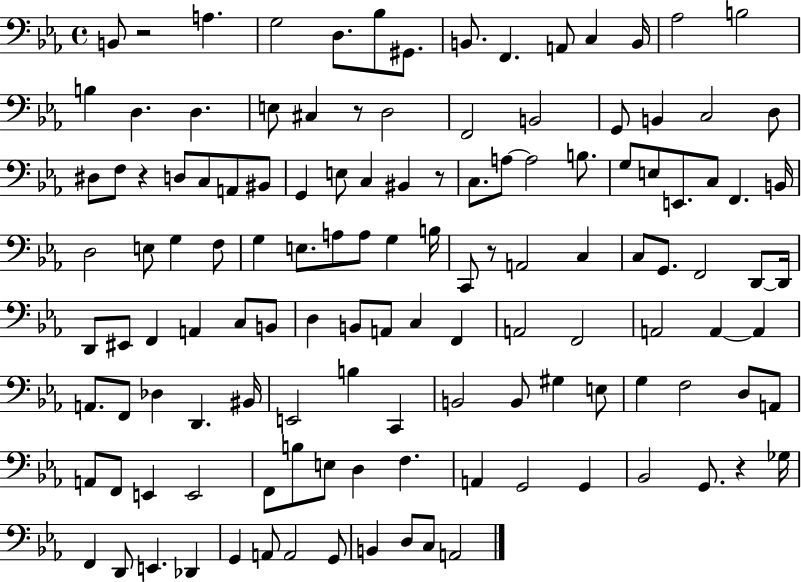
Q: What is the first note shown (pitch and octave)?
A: B2